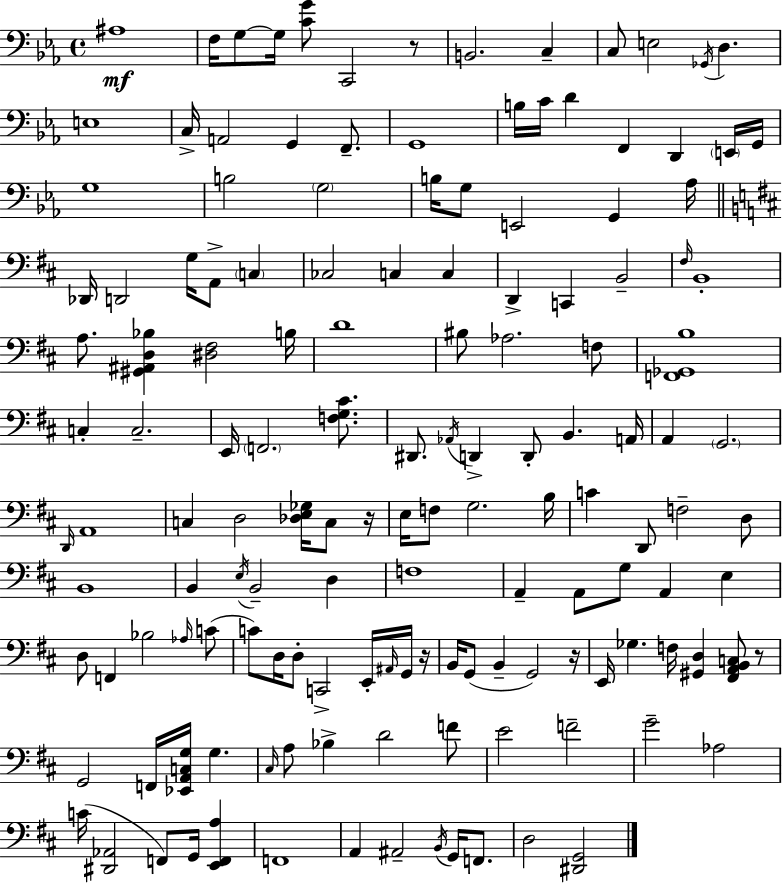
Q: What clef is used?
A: bass